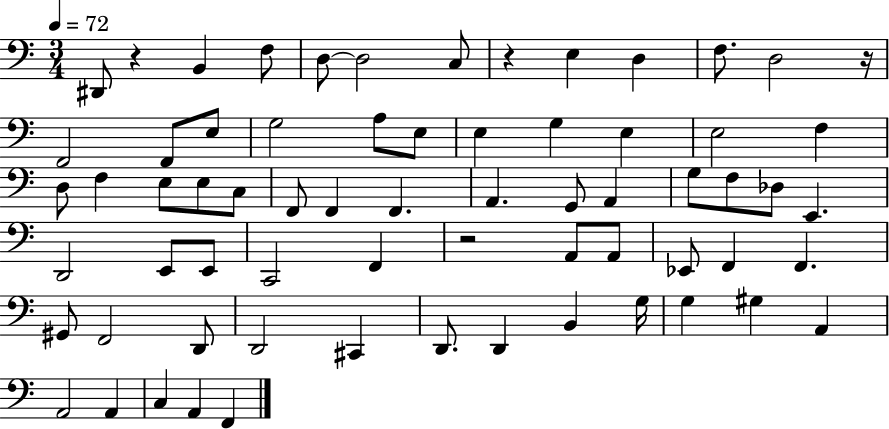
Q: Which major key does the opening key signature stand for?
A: C major